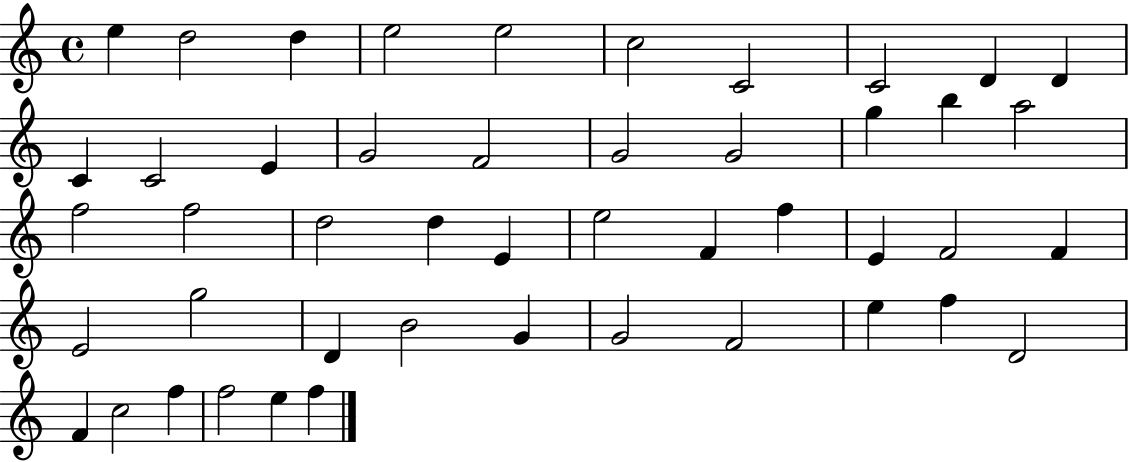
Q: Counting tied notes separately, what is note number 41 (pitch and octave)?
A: D4